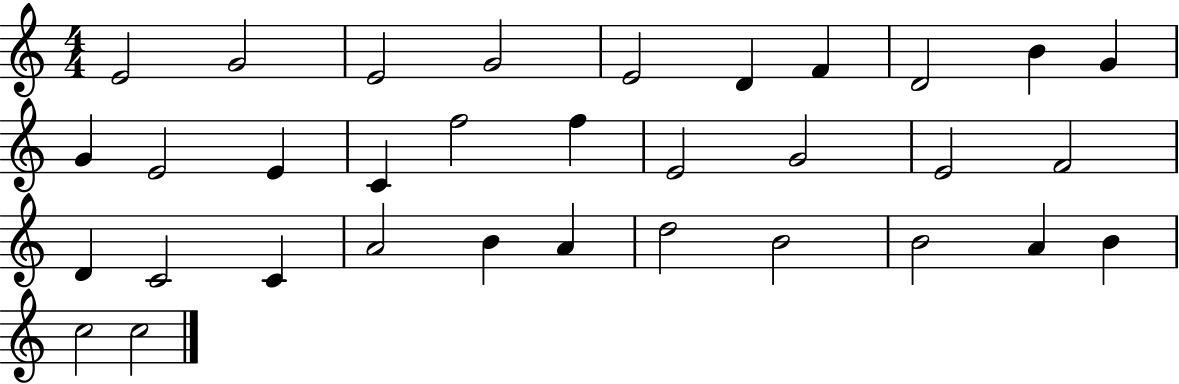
E4/h G4/h E4/h G4/h E4/h D4/q F4/q D4/h B4/q G4/q G4/q E4/h E4/q C4/q F5/h F5/q E4/h G4/h E4/h F4/h D4/q C4/h C4/q A4/h B4/q A4/q D5/h B4/h B4/h A4/q B4/q C5/h C5/h